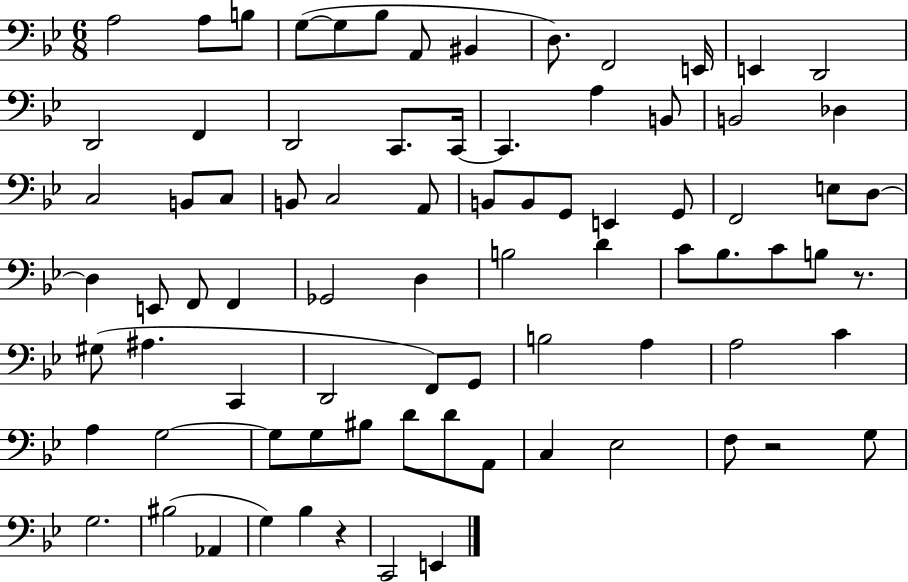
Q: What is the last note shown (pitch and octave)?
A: E2